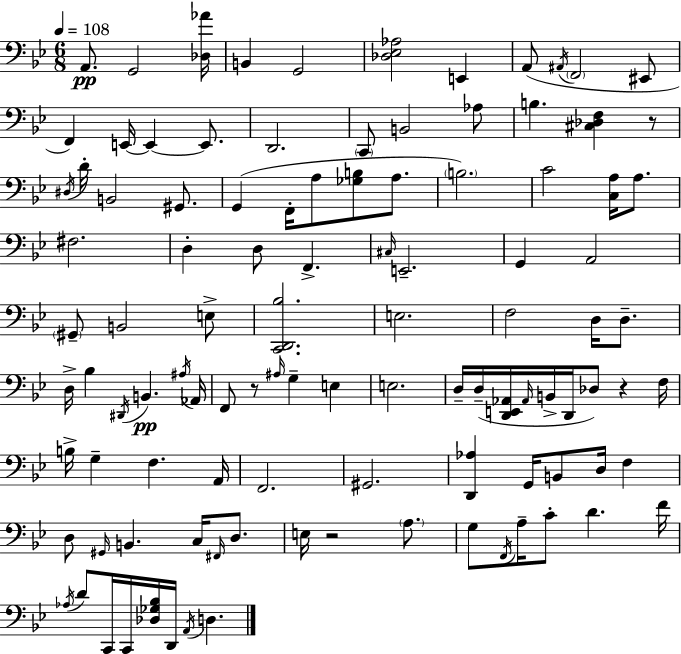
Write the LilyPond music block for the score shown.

{
  \clef bass
  \numericTimeSignature
  \time 6/8
  \key g \minor
  \tempo 4 = 108
  a,8.\pp g,2 <des aes'>16 | b,4 g,2 | <des ees aes>2 e,4 | a,8( \acciaccatura { ais,16 } \parenthesize f,2 eis,8 | \break f,4) e,16~ e,4~ e,8. | d,2. | \parenthesize c,8 b,2 aes8 | b4. <cis des f>4 r8 | \break \acciaccatura { dis16 } d'16-. b,2 gis,8. | g,4( f,16-. a8 <ges b>8 a8. | \parenthesize b2.) | c'2 <c a>16 a8. | \break fis2. | d4-. d8 f,4.-> | \grace { cis16 } e,2.-- | g,4 a,2 | \break \parenthesize gis,8-- b,2 e8-> | <c, d, bes>2. | e2. | f2 d16 d8.-- | \break d16-> bes4 \acciaccatura { dis,16 }\pp b,4. \acciaccatura { ais16 } aes,16 | f,8 r8 \grace { ais16 } g4-- e4 | e2. | d16-- d16--( <d, e, aes,>16 \grace { aes,16 } b,16-> d,16 des8) r4 f16 | \break b16-> g4-- f4. a,16 | f,2. | gis,2. | <d, aes>4 g,16 b,8 d16 f4 | \break d8 \grace { gis,16 } b,4. c16 \grace { fis,16 } d8. | e16 r2 \parenthesize a8. | g8 \acciaccatura { f,16 } a16-- c'8-. d'4. f'16 | \acciaccatura { aes16 } d'8 c,16 c,16 <des ges bes>16 d,16 \acciaccatura { a,16 } d4. | \break \bar "|."
}